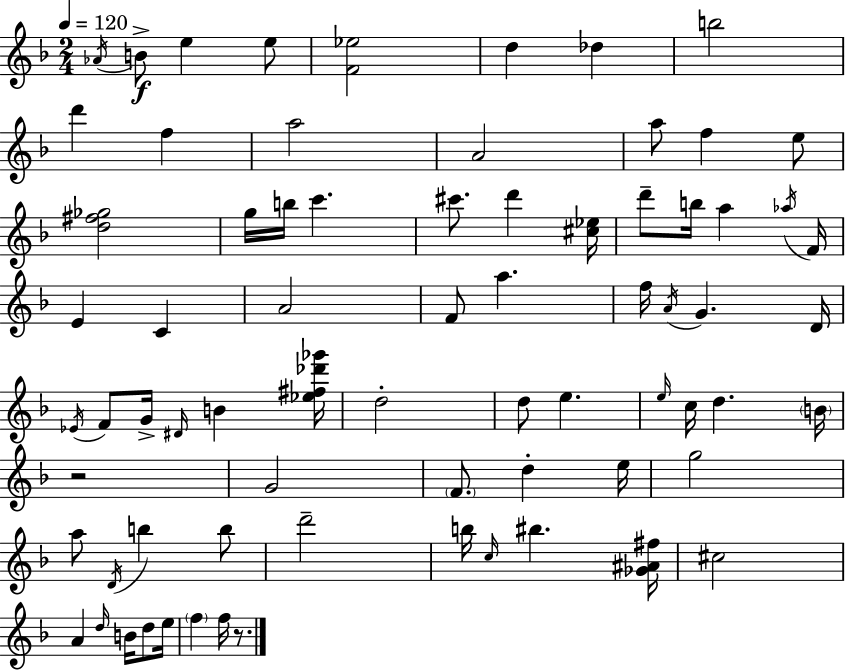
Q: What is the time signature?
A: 2/4